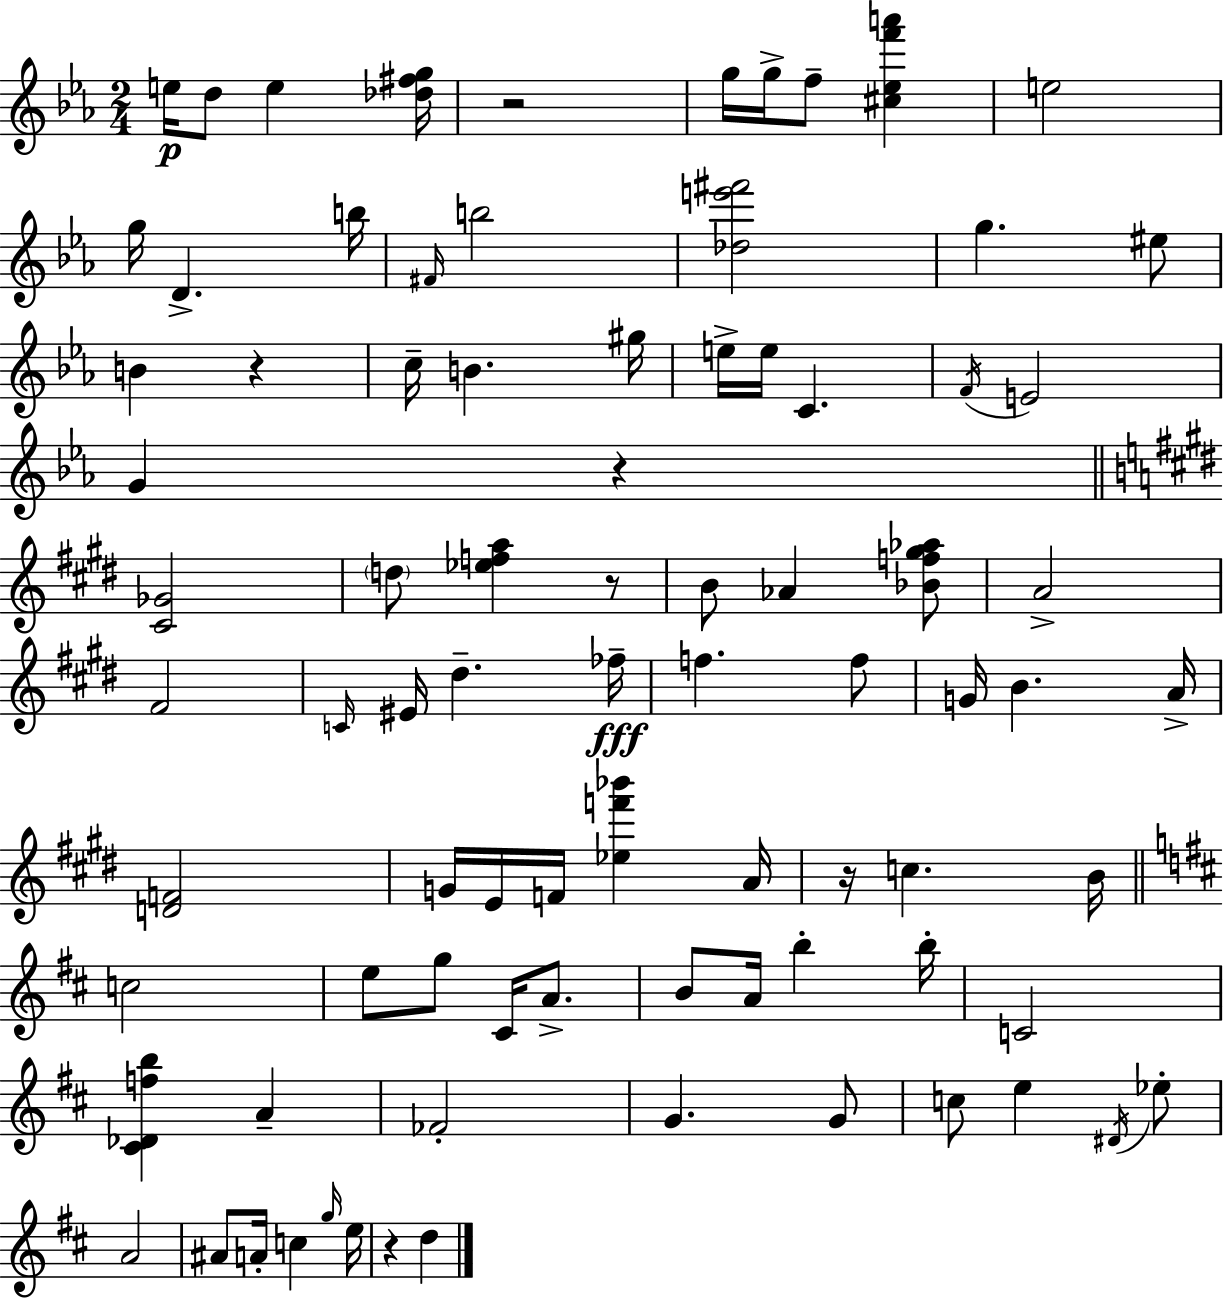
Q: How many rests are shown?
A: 6